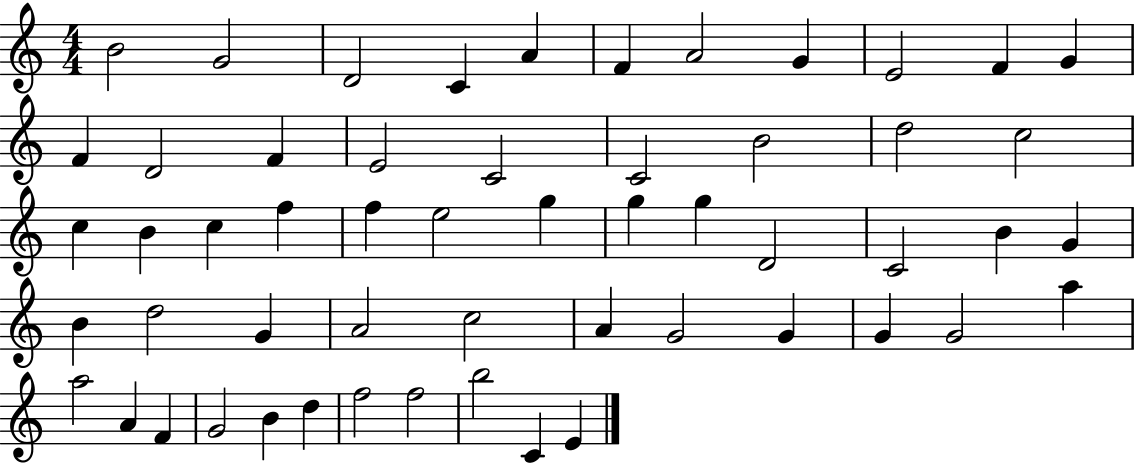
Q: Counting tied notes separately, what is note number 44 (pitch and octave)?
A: A5